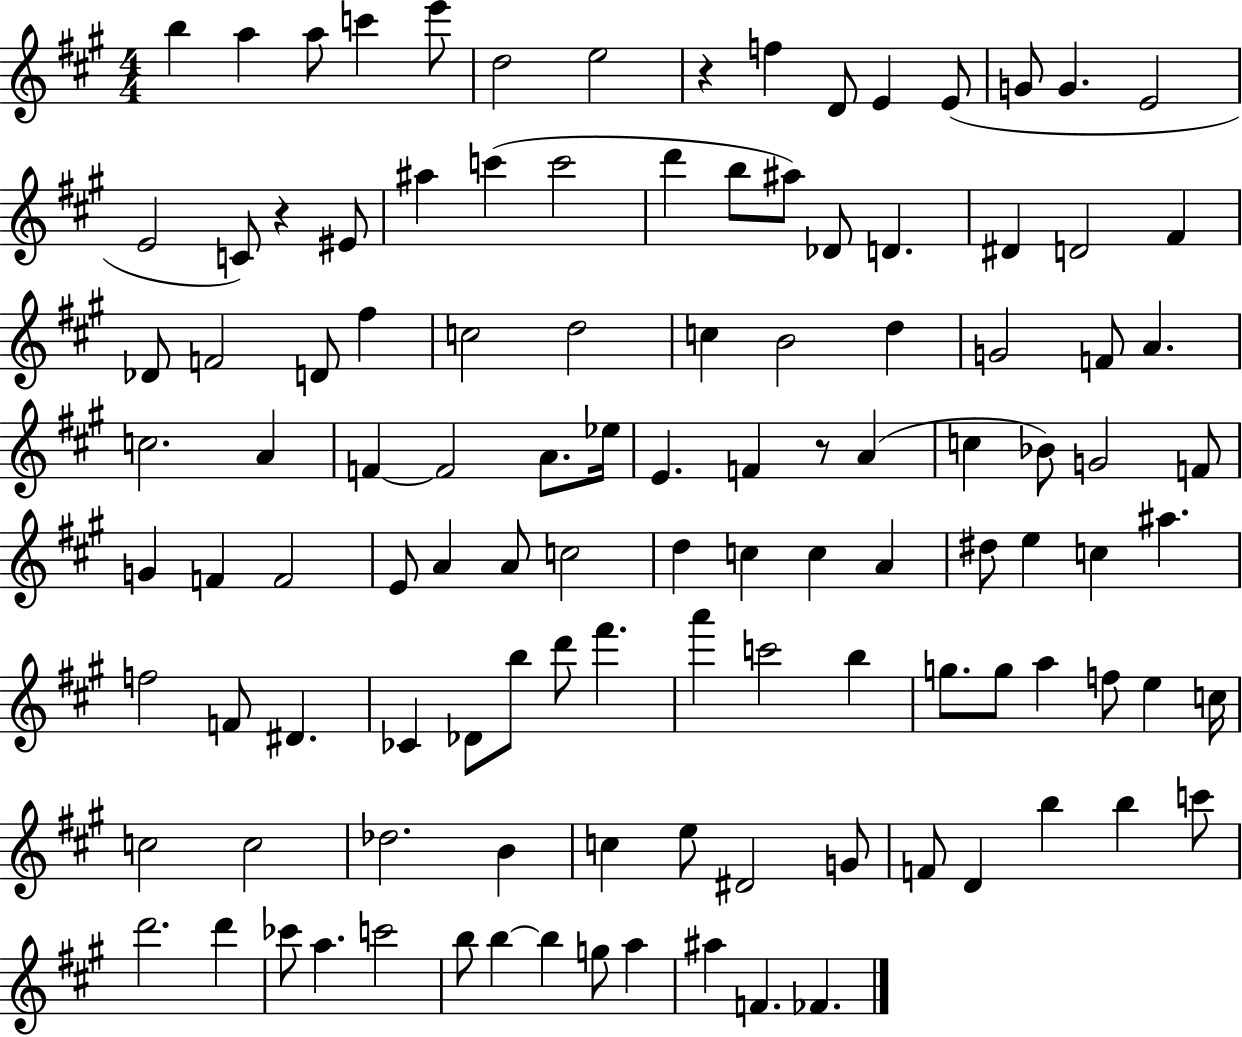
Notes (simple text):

B5/q A5/q A5/e C6/q E6/e D5/h E5/h R/q F5/q D4/e E4/q E4/e G4/e G4/q. E4/h E4/h C4/e R/q E#4/e A#5/q C6/q C6/h D6/q B5/e A#5/e Db4/e D4/q. D#4/q D4/h F#4/q Db4/e F4/h D4/e F#5/q C5/h D5/h C5/q B4/h D5/q G4/h F4/e A4/q. C5/h. A4/q F4/q F4/h A4/e. Eb5/s E4/q. F4/q R/e A4/q C5/q Bb4/e G4/h F4/e G4/q F4/q F4/h E4/e A4/q A4/e C5/h D5/q C5/q C5/q A4/q D#5/e E5/q C5/q A#5/q. F5/h F4/e D#4/q. Cb4/q Db4/e B5/e D6/e F#6/q. A6/q C6/h B5/q G5/e. G5/e A5/q F5/e E5/q C5/s C5/h C5/h Db5/h. B4/q C5/q E5/e D#4/h G4/e F4/e D4/q B5/q B5/q C6/e D6/h. D6/q Cb6/e A5/q. C6/h B5/e B5/q B5/q G5/e A5/q A#5/q F4/q. Fb4/q.